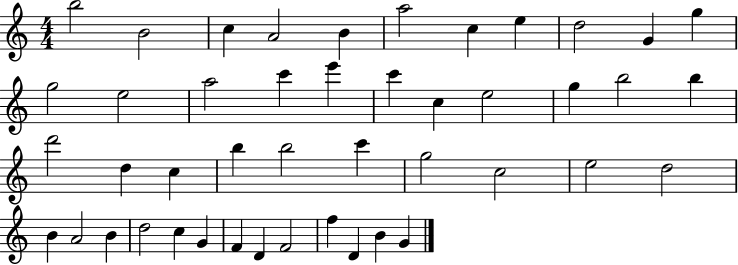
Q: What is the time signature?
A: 4/4